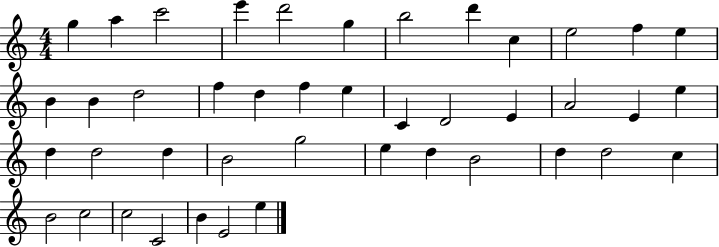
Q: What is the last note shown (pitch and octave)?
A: E5